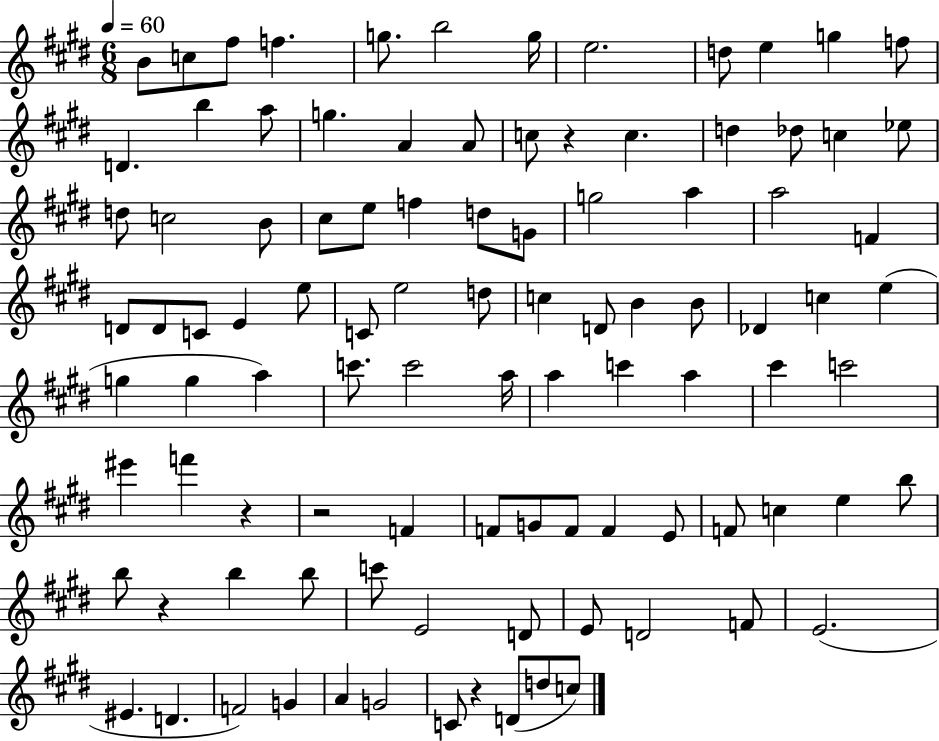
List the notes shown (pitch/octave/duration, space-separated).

B4/e C5/e F#5/e F5/q. G5/e. B5/h G5/s E5/h. D5/e E5/q G5/q F5/e D4/q. B5/q A5/e G5/q. A4/q A4/e C5/e R/q C5/q. D5/q Db5/e C5/q Eb5/e D5/e C5/h B4/e C#5/e E5/e F5/q D5/e G4/e G5/h A5/q A5/h F4/q D4/e D4/e C4/e E4/q E5/e C4/e E5/h D5/e C5/q D4/e B4/q B4/e Db4/q C5/q E5/q G5/q G5/q A5/q C6/e. C6/h A5/s A5/q C6/q A5/q C#6/q C6/h E#6/q F6/q R/q R/h F4/q F4/e G4/e F4/e F4/q E4/e F4/e C5/q E5/q B5/e B5/e R/q B5/q B5/e C6/e E4/h D4/e E4/e D4/h F4/e E4/h. E#4/q. D4/q. F4/h G4/q A4/q G4/h C4/e R/q D4/e D5/e C5/e